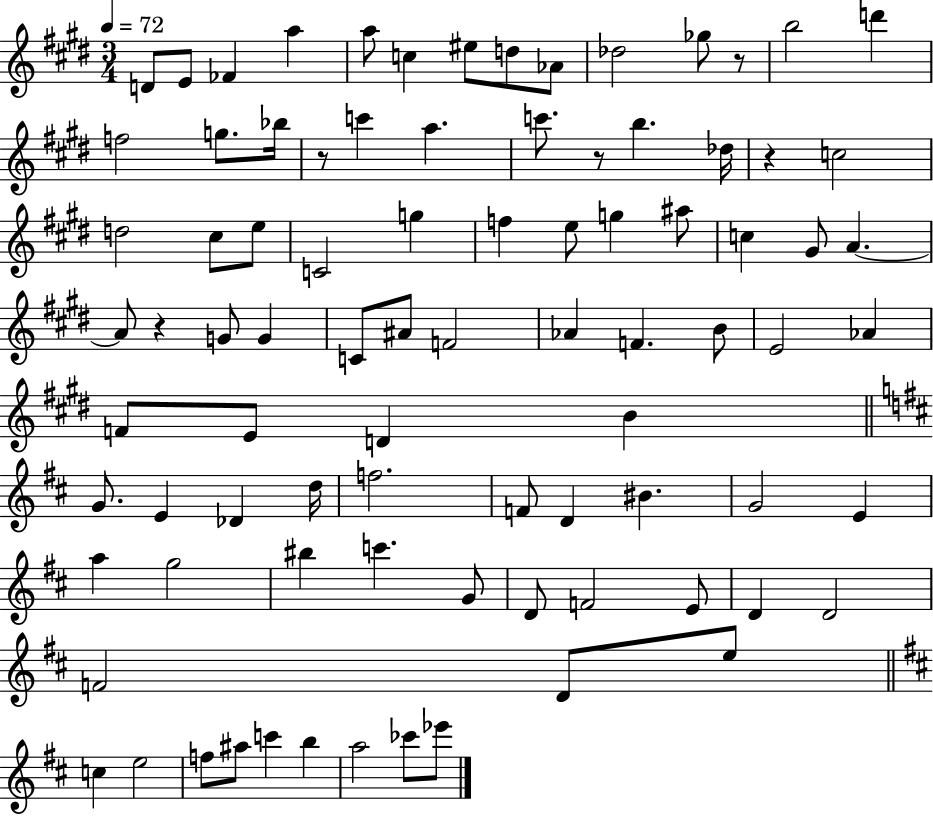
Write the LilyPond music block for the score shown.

{
  \clef treble
  \numericTimeSignature
  \time 3/4
  \key e \major
  \tempo 4 = 72
  d'8 e'8 fes'4 a''4 | a''8 c''4 eis''8 d''8 aes'8 | des''2 ges''8 r8 | b''2 d'''4 | \break f''2 g''8. bes''16 | r8 c'''4 a''4. | c'''8. r8 b''4. des''16 | r4 c''2 | \break d''2 cis''8 e''8 | c'2 g''4 | f''4 e''8 g''4 ais''8 | c''4 gis'8 a'4.~ | \break a'8 r4 g'8 g'4 | c'8 ais'8 f'2 | aes'4 f'4. b'8 | e'2 aes'4 | \break f'8 e'8 d'4 b'4 | \bar "||" \break \key d \major g'8. e'4 des'4 d''16 | f''2. | f'8 d'4 bis'4. | g'2 e'4 | \break a''4 g''2 | bis''4 c'''4. g'8 | d'8 f'2 e'8 | d'4 d'2 | \break f'2 d'8 e''8 | \bar "||" \break \key d \major c''4 e''2 | f''8 ais''8 c'''4 b''4 | a''2 ces'''8 ees'''8 | \bar "|."
}